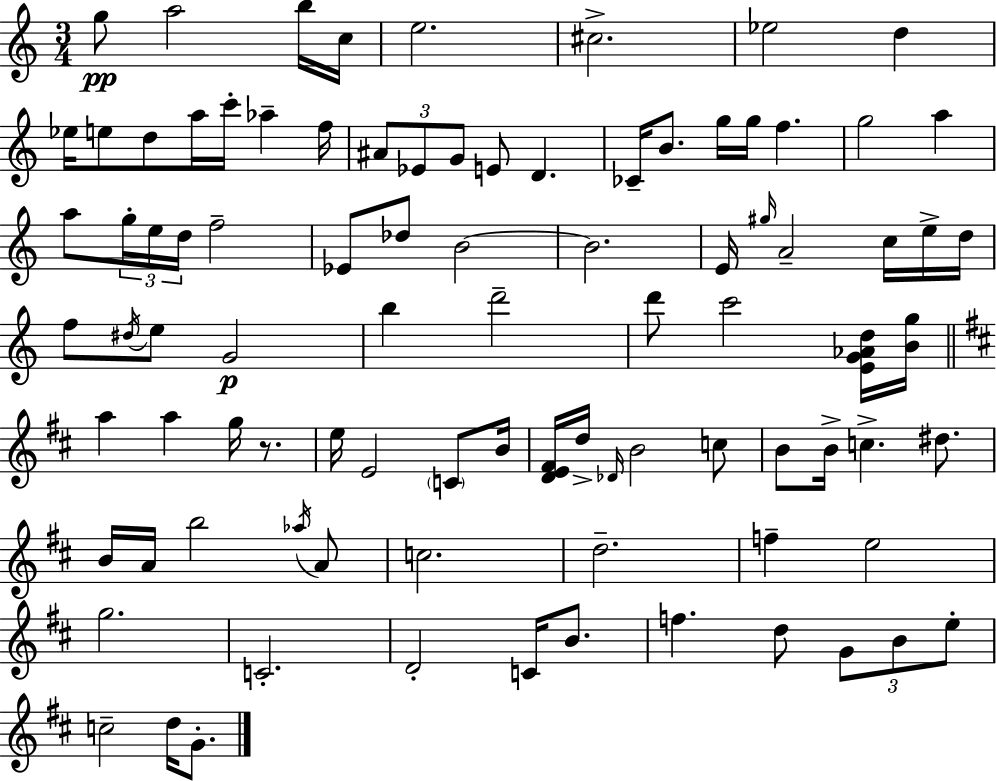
G5/e A5/h B5/s C5/s E5/h. C#5/h. Eb5/h D5/q Eb5/s E5/e D5/e A5/s C6/s Ab5/q F5/s 3(A#4/e Eb4/e G4/e) E4/e D4/q. Cb4/s B4/e. G5/s G5/s F5/q. G5/h A5/q A5/e 3(G5/s E5/s D5/s) F5/h Eb4/e Db5/e B4/h B4/h. E4/s {G#5/s} A4/h C5/s E5/s D5/s F5/e {D#5/s} E5/e G4/h B5/q D6/h D6/e C6/h [E4,G4,Ab4,D5]/s [B4,G5]/s A5/q A5/q G5/s R/e. E5/s E4/h C4/e B4/s [D4,E4,F#4]/s D5/s {Db4/s} B4/h C5/e B4/e B4/s C5/q. D#5/e. B4/s A4/s B5/h {Ab5/s} A4/e C5/h. D5/h. F5/q E5/h G5/h. C4/h. D4/h C4/s B4/e. F5/q. D5/e 3(G4/e B4/e E5/e) C5/h D5/s G4/e.